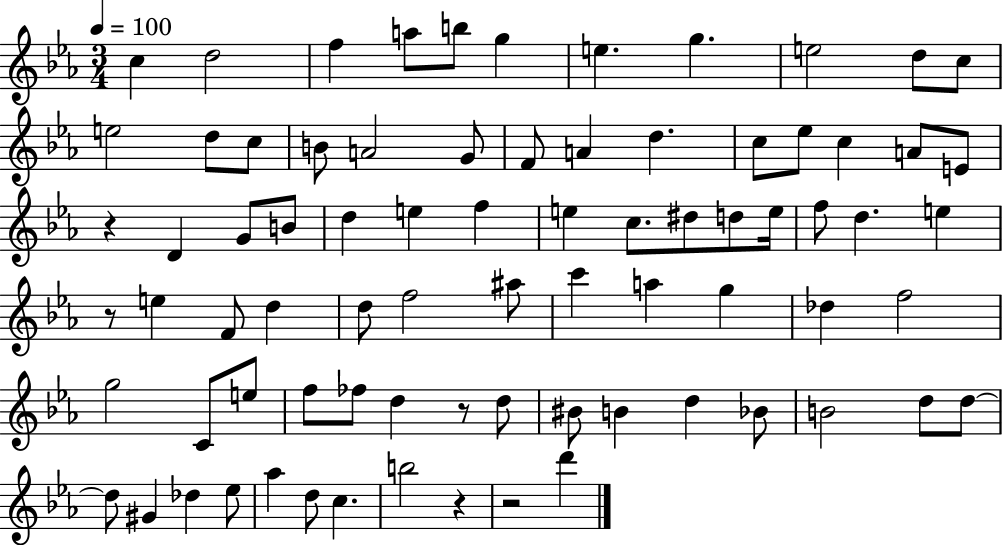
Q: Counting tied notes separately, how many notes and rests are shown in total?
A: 78